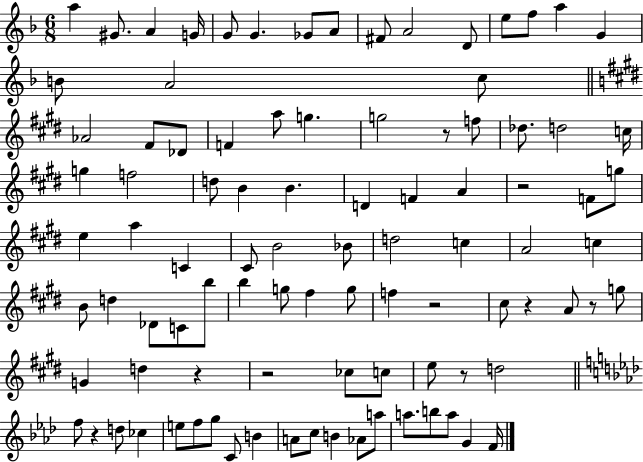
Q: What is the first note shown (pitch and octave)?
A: A5